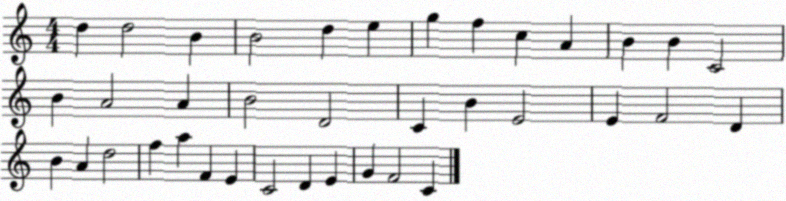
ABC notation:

X:1
T:
M:4/4
L:1/8
K:C
d2 d4 B2 | B4 d2 e2 | g2 f2 c2 A2 | B2 B2 C4 |
B2 A4 A2 | B4 D4 | C2 B2 E4 | E2 F4 D2 |
B2 A2 d4 | f2 a2 F2 E2 | C4 D2 E2 | G2 F4 C2 |]